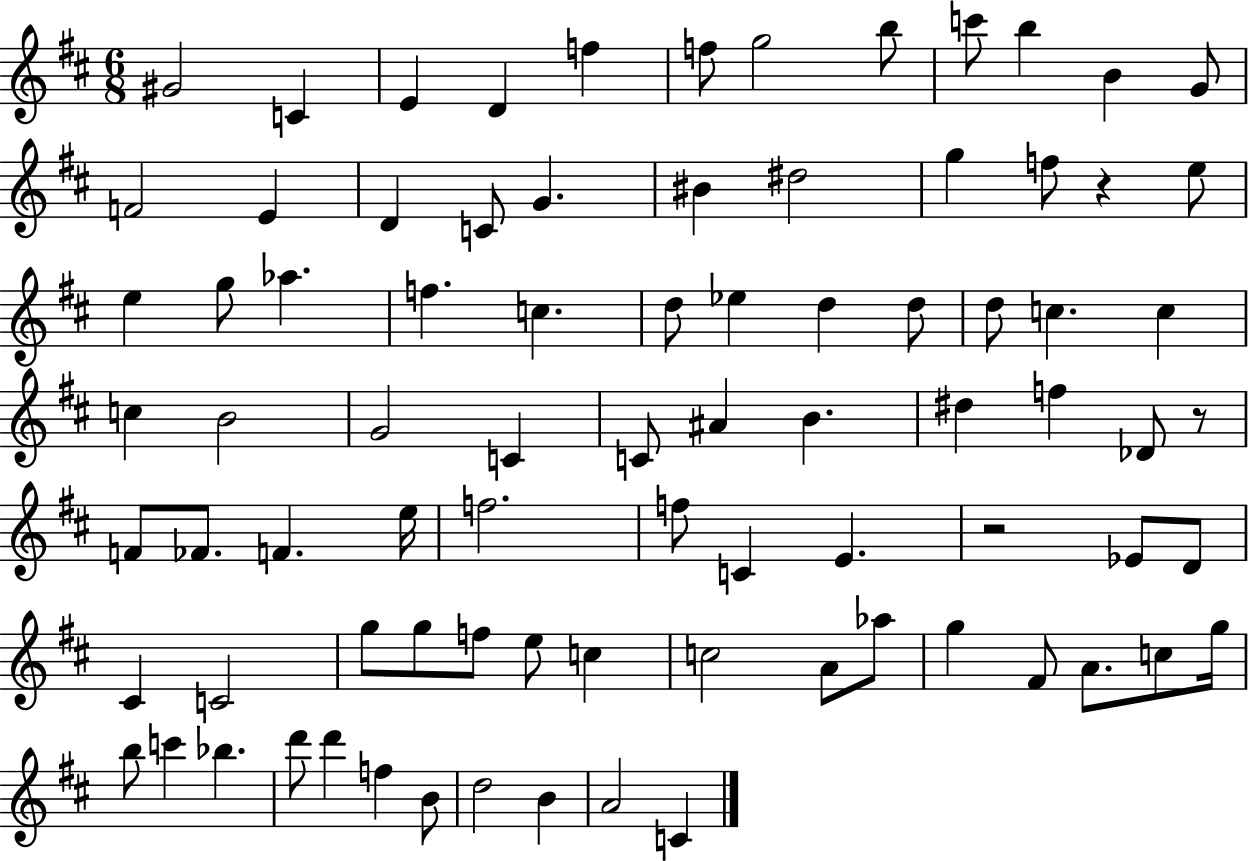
G#4/h C4/q E4/q D4/q F5/q F5/e G5/h B5/e C6/e B5/q B4/q G4/e F4/h E4/q D4/q C4/e G4/q. B#4/q D#5/h G5/q F5/e R/q E5/e E5/q G5/e Ab5/q. F5/q. C5/q. D5/e Eb5/q D5/q D5/e D5/e C5/q. C5/q C5/q B4/h G4/h C4/q C4/e A#4/q B4/q. D#5/q F5/q Db4/e R/e F4/e Fb4/e. F4/q. E5/s F5/h. F5/e C4/q E4/q. R/h Eb4/e D4/e C#4/q C4/h G5/e G5/e F5/e E5/e C5/q C5/h A4/e Ab5/e G5/q F#4/e A4/e. C5/e G5/s B5/e C6/q Bb5/q. D6/e D6/q F5/q B4/e D5/h B4/q A4/h C4/q